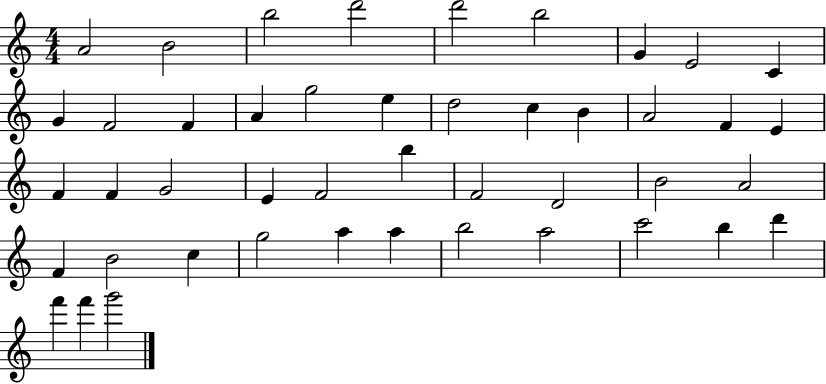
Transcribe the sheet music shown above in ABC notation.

X:1
T:
M:4/4
L:1/8
K:C
A4 B4 | b4 d'4 | d'4 b4 | G2 E4 C2 |
G2 F4 F2 | A2 g4 e2 | d4 c2 B2 | A4 F2 E2 |
F2 F2 G4 | E2 F4 b2 | F4 D4 | B4 A4 |
F2 B4 c2 | g4 a2 a2 | b4 a4 | c'4 b2 d'2 |
f'2 f'2 g'4 |]